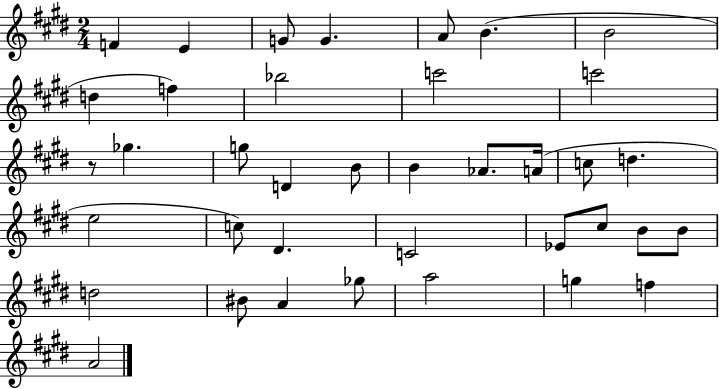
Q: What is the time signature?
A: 2/4